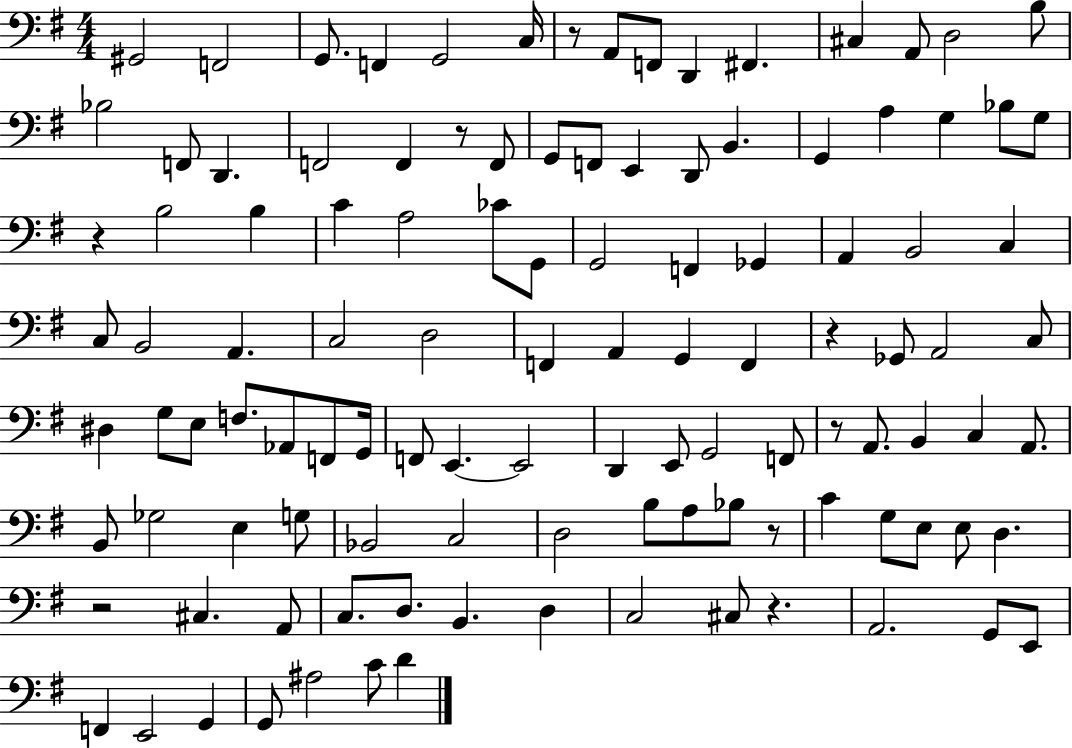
{
  \clef bass
  \numericTimeSignature
  \time 4/4
  \key g \major
  gis,2 f,2 | g,8. f,4 g,2 c16 | r8 a,8 f,8 d,4 fis,4. | cis4 a,8 d2 b8 | \break bes2 f,8 d,4. | f,2 f,4 r8 f,8 | g,8 f,8 e,4 d,8 b,4. | g,4 a4 g4 bes8 g8 | \break r4 b2 b4 | c'4 a2 ces'8 g,8 | g,2 f,4 ges,4 | a,4 b,2 c4 | \break c8 b,2 a,4. | c2 d2 | f,4 a,4 g,4 f,4 | r4 ges,8 a,2 c8 | \break dis4 g8 e8 f8. aes,8 f,8 g,16 | f,8 e,4.~ e,2 | d,4 e,8 g,2 f,8 | r8 a,8. b,4 c4 a,8. | \break b,8 ges2 e4 g8 | bes,2 c2 | d2 b8 a8 bes8 r8 | c'4 g8 e8 e8 d4. | \break r2 cis4. a,8 | c8. d8. b,4. d4 | c2 cis8 r4. | a,2. g,8 e,8 | \break f,4 e,2 g,4 | g,8 ais2 c'8 d'4 | \bar "|."
}